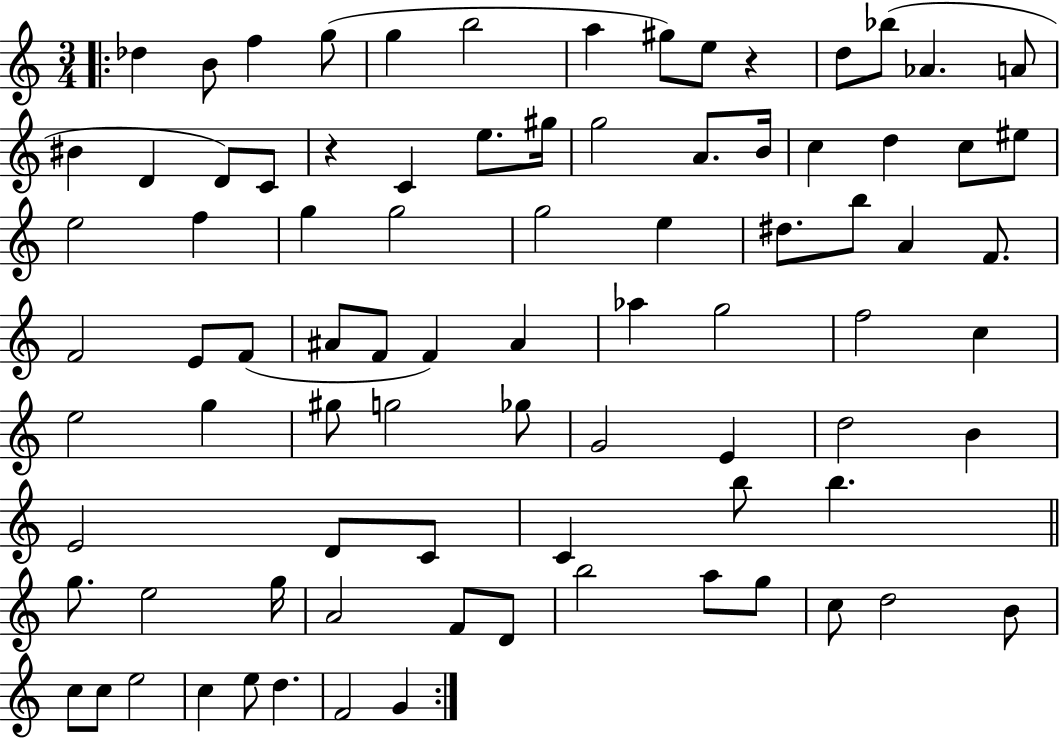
Db5/q B4/e F5/q G5/e G5/q B5/h A5/q G#5/e E5/e R/q D5/e Bb5/e Ab4/q. A4/e B#4/q D4/q D4/e C4/e R/q C4/q E5/e. G#5/s G5/h A4/e. B4/s C5/q D5/q C5/e E#5/e E5/h F5/q G5/q G5/h G5/h E5/q D#5/e. B5/e A4/q F4/e. F4/h E4/e F4/e A#4/e F4/e F4/q A#4/q Ab5/q G5/h F5/h C5/q E5/h G5/q G#5/e G5/h Gb5/e G4/h E4/q D5/h B4/q E4/h D4/e C4/e C4/q B5/e B5/q. G5/e. E5/h G5/s A4/h F4/e D4/e B5/h A5/e G5/e C5/e D5/h B4/e C5/e C5/e E5/h C5/q E5/e D5/q. F4/h G4/q